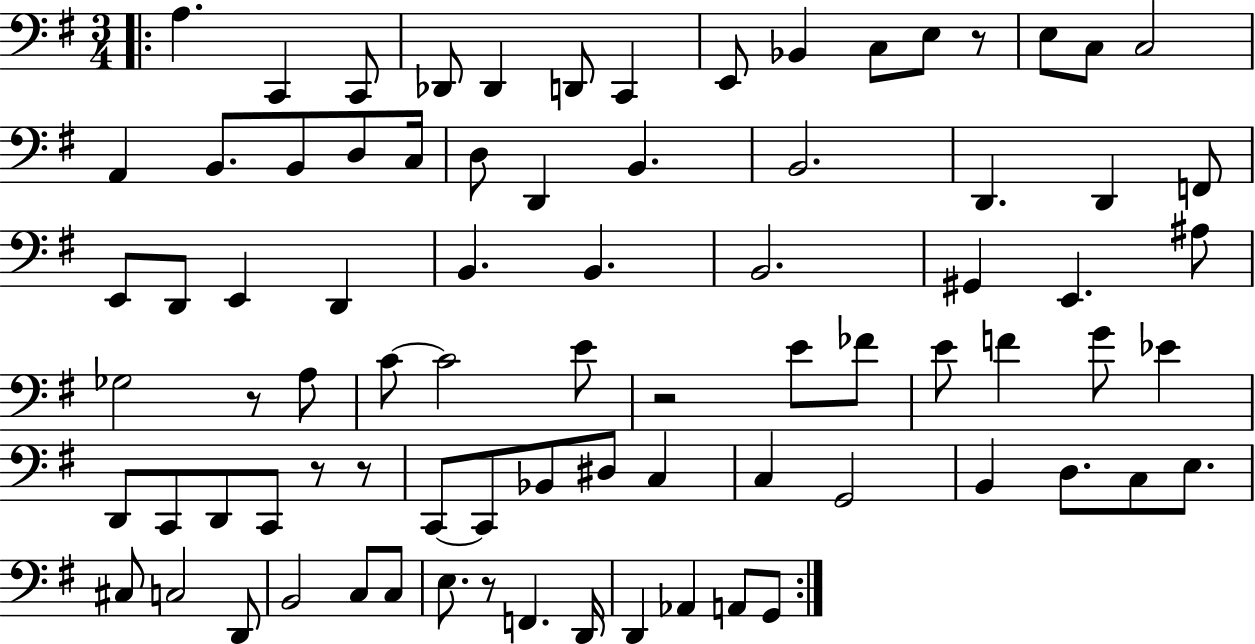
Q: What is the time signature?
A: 3/4